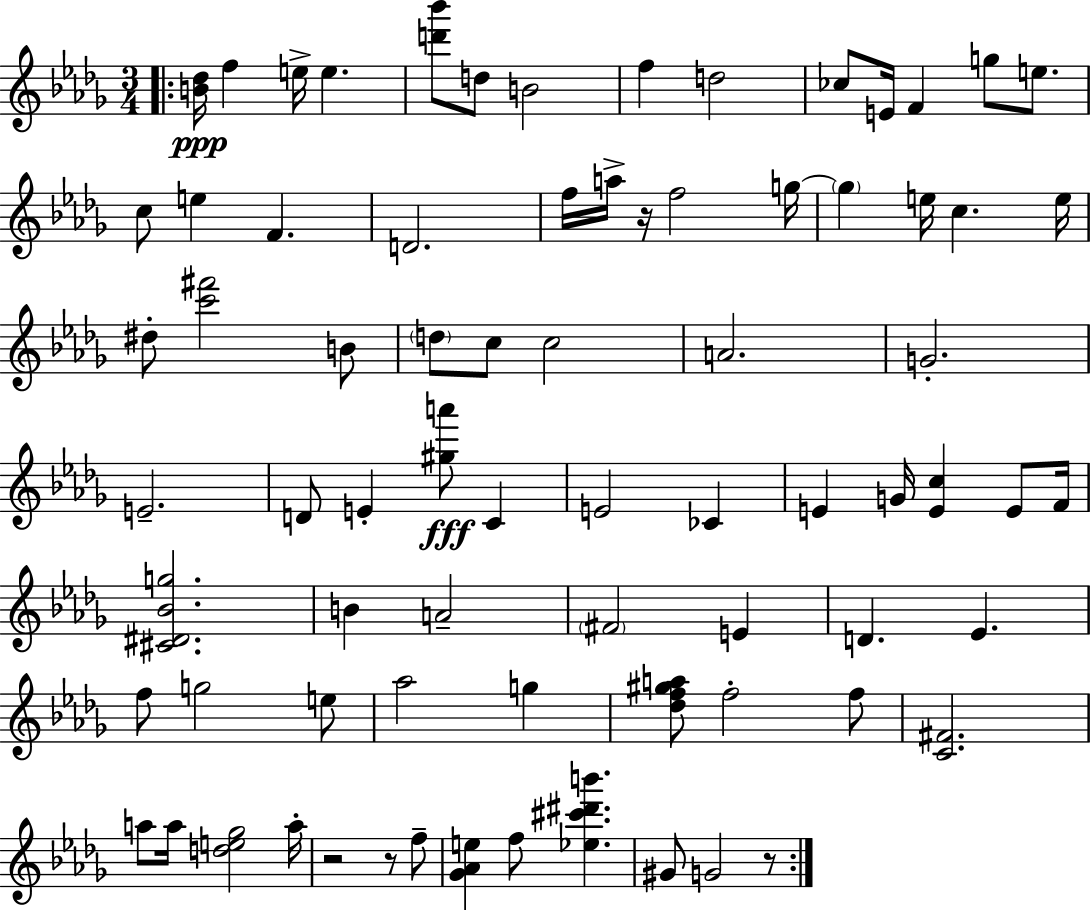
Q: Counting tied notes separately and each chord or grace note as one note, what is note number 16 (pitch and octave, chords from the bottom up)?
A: E5